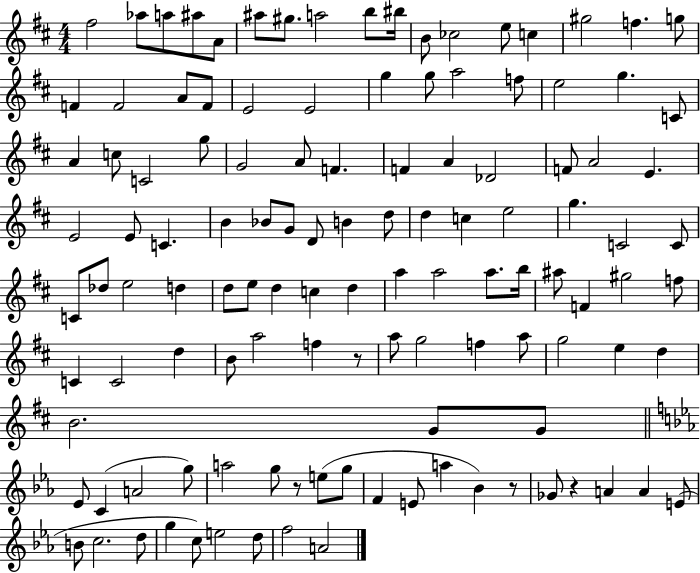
F#5/h Ab5/e A5/e A#5/e A4/e A#5/e G#5/e. A5/h B5/e B#5/s B4/e Cb5/h E5/e C5/q G#5/h F5/q. G5/e F4/q F4/h A4/e F4/e E4/h E4/h G5/q G5/e A5/h F5/e E5/h G5/q. C4/e A4/q C5/e C4/h G5/e G4/h A4/e F4/q. F4/q A4/q Db4/h F4/e A4/h E4/q. E4/h E4/e C4/q. B4/q Bb4/e G4/e D4/e B4/q D5/e D5/q C5/q E5/h G5/q. C4/h C4/e C4/e Db5/e E5/h D5/q D5/e E5/e D5/q C5/q D5/q A5/q A5/h A5/e. B5/s A#5/e F4/q G#5/h F5/e C4/q C4/h D5/q B4/e A5/h F5/q R/e A5/e G5/h F5/q A5/e G5/h E5/q D5/q B4/h. G4/e G4/e Eb4/e C4/q A4/h G5/e A5/h G5/e R/e E5/e G5/e F4/q E4/e A5/q Bb4/q R/e Gb4/e R/q A4/q A4/q E4/e B4/e C5/h. D5/e G5/q C5/e E5/h D5/e F5/h A4/h